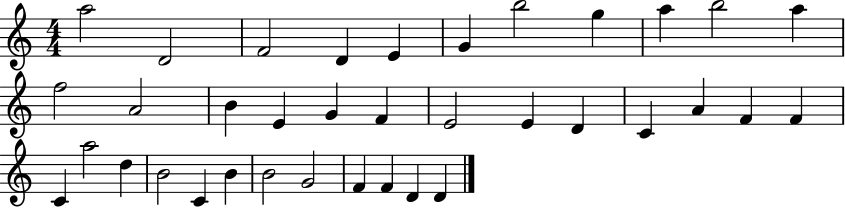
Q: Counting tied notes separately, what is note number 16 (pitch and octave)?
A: G4